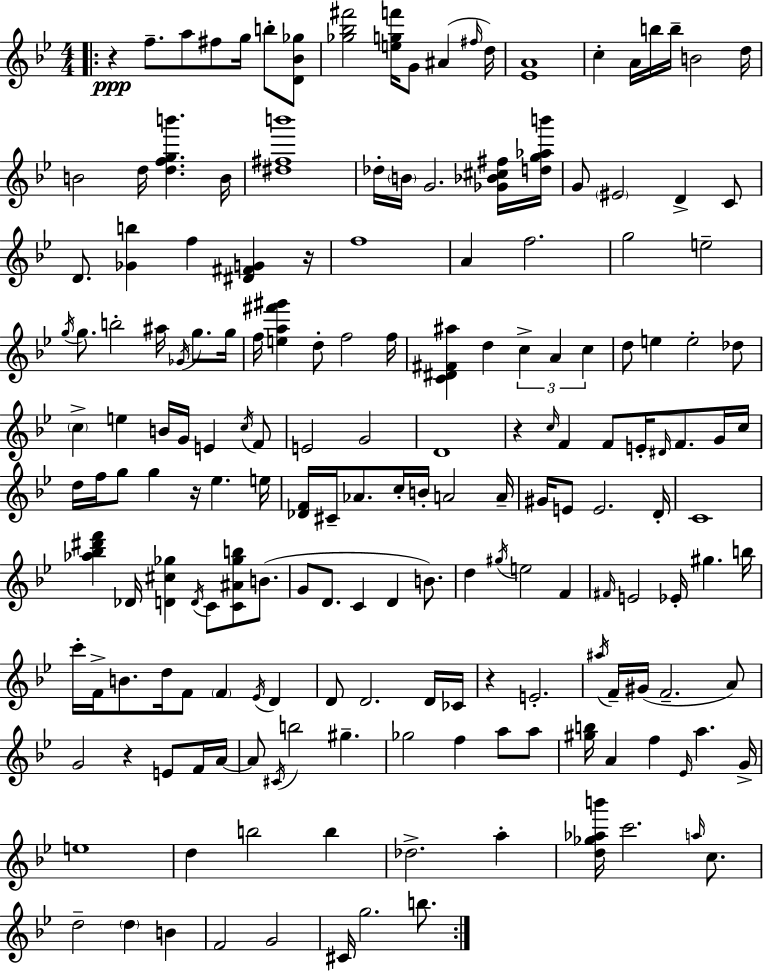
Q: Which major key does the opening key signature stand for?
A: Bb major